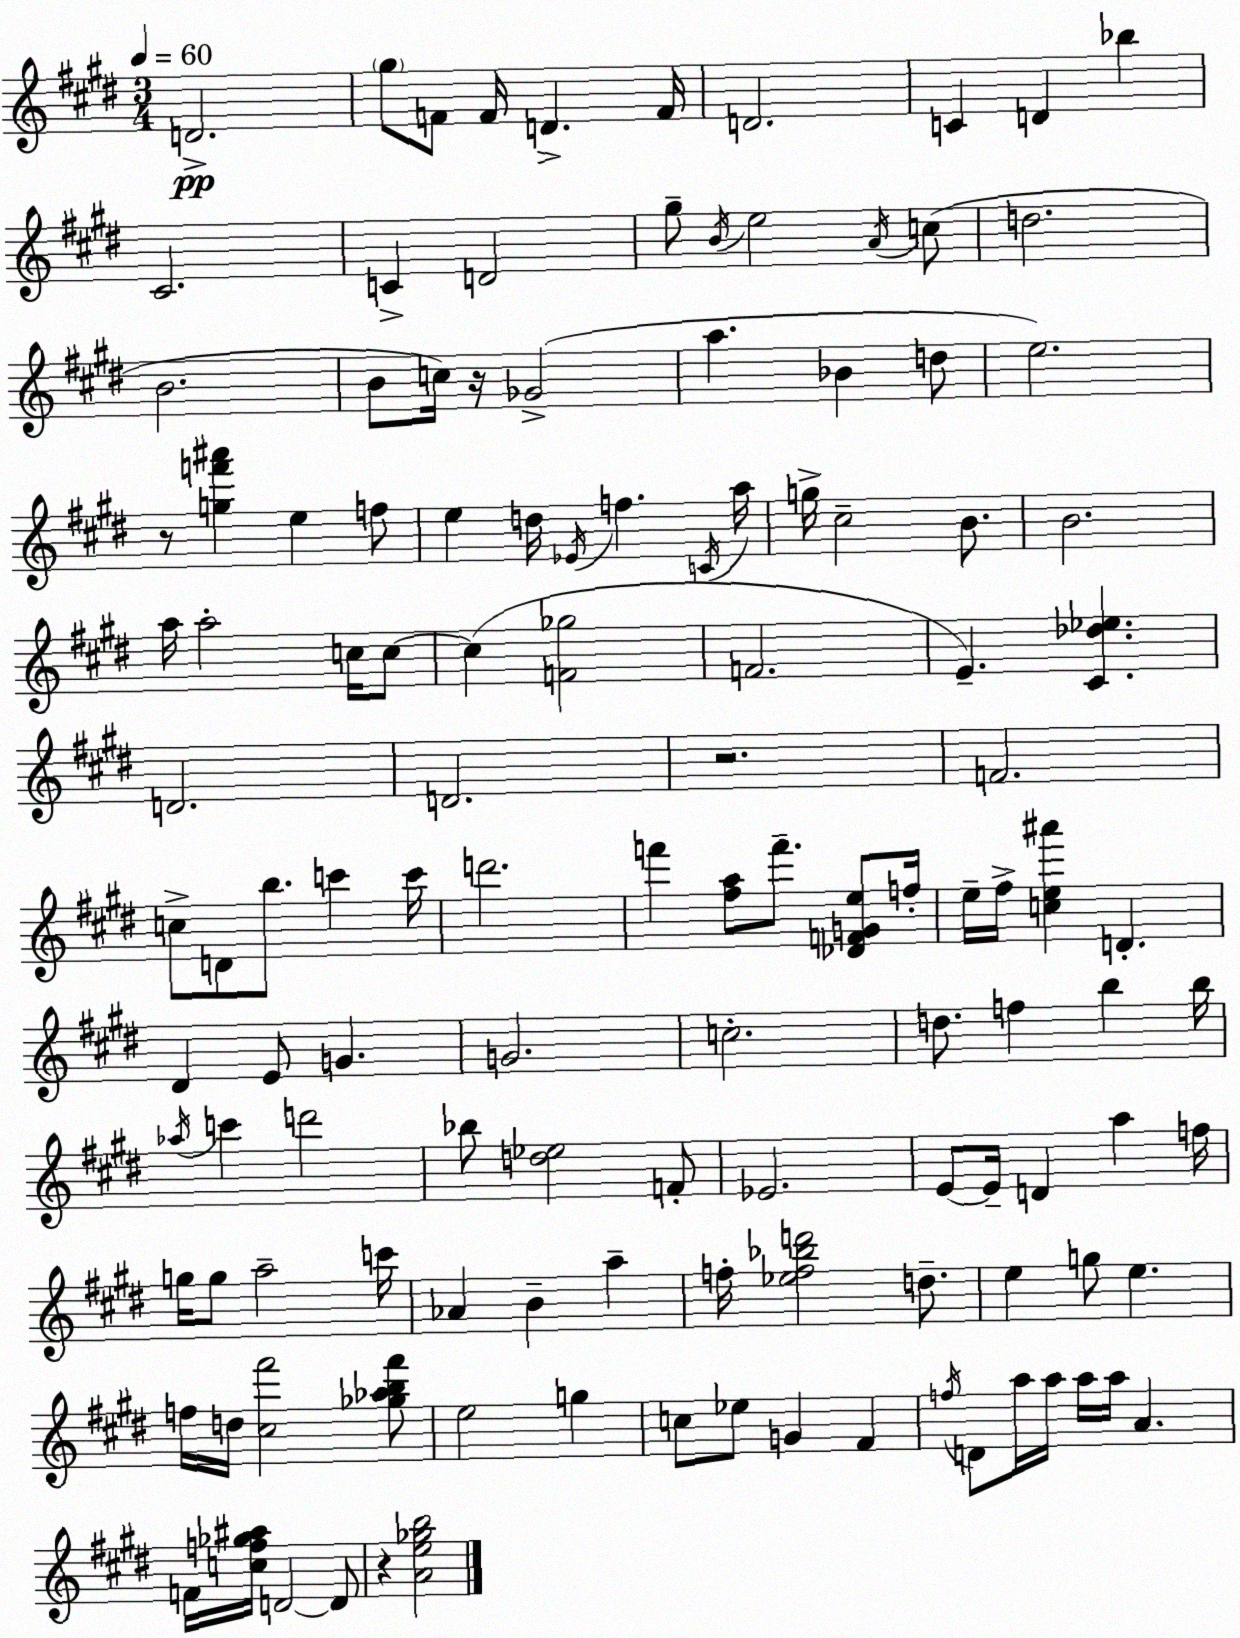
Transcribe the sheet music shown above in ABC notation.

X:1
T:
M:3/4
L:1/8
Q:1/4=60
K:E
!pp!!accent!=D6 | g =F =F/2 !accent!=D3 =F/2 | =D6 | =C2 =D2 _b2 |
C6 | !accent!=C2 =D4 | !tenuto!g {/B/2} e4 {/A/2} (=c | =d6 |
B6 | B =c/2) z/2 (!accent!_G4 | a3 _B2 =d | e6) |
z [=g=f'^a']2 e2 =f | e2 =d/2 {/_E/2} =f3 {/=C/2} a/2 | !accent!=g/2 !tenuto!c4 B3/2 | B6 |
a/2 .a4 =c/2 =c- | (=c2 [=F_g]4 | =F6 | !tenuto!E3) [C_d_e]3 |
=D6 | =D6 | z6 | =F6 |
!accent!=c =D b3/2 =c'2 =c'/2 | =d'6 | =f'2 [^fa] !tenuto!=f'3/2 [_D=F=Ge] .=f/2 | !tenuto!e/2 !accent!f/2 [=ce^a']2 .=D3 |
D2 E =G3 | =G6 | .=c6 | =d3/2 =f2 b2 b/2 |
{/_a/2} =c'2 =d'4 | _b [=d_e]4 .=F | _E6 | E- !tenuto!E/2 =D2 a2 =f/2 |
=g/2 =g !tenuto!a4 =c'/2 | _A2 !tenuto!B2 !tenuto!=a2 | .=f/2 [_e=f_b=d']4 !tenuto!=d3/2 | e2 =g e3 |
=f/2 =d/2 [c^f']4 [_g_ab^f'] | e4 =g2 | =c _e =G2 F2 | {/=f/2} =D a/2 a/2 a/2 a/2 A3 |
=F/2 [=c=f_g^a]/2 =D4- =D | z2 [Ae_gb]4 |]